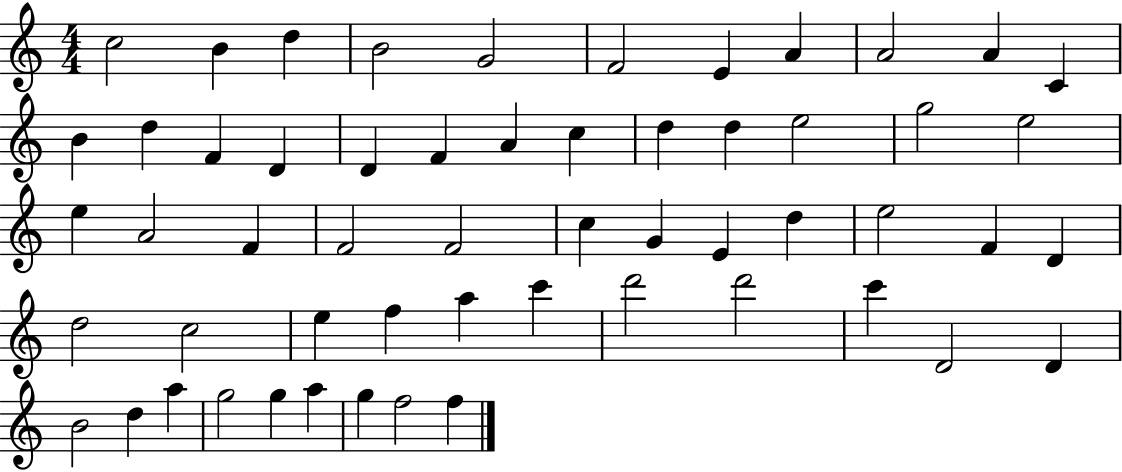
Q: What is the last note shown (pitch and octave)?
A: F5